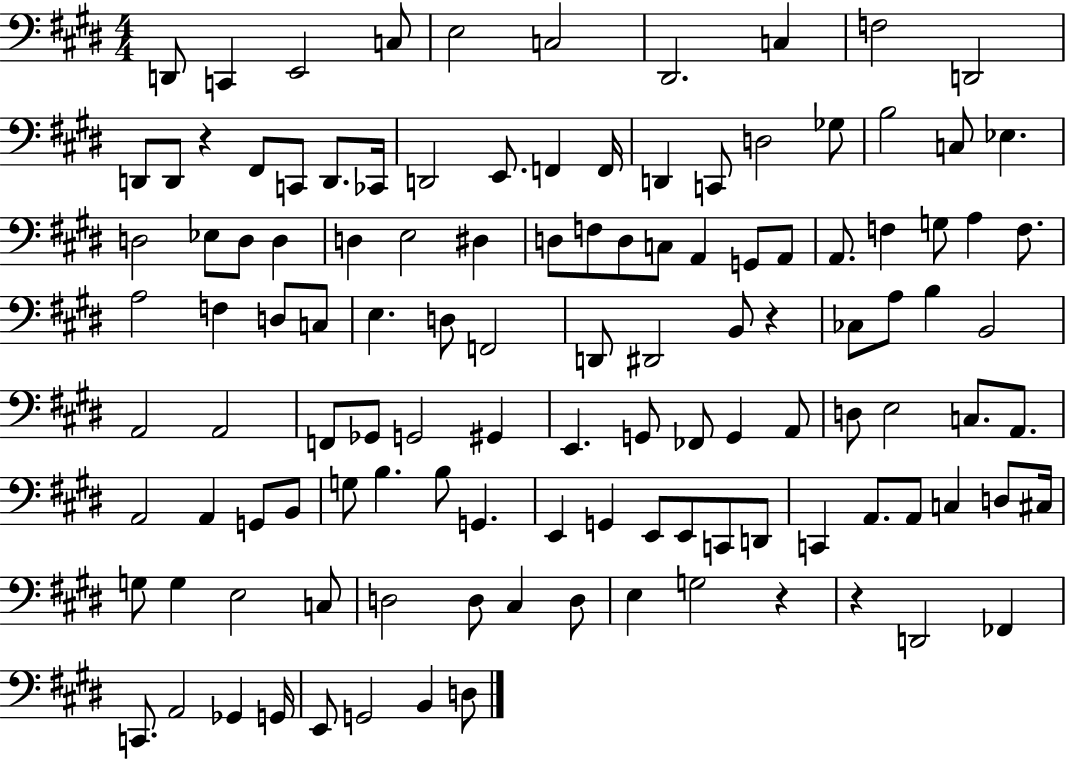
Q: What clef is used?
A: bass